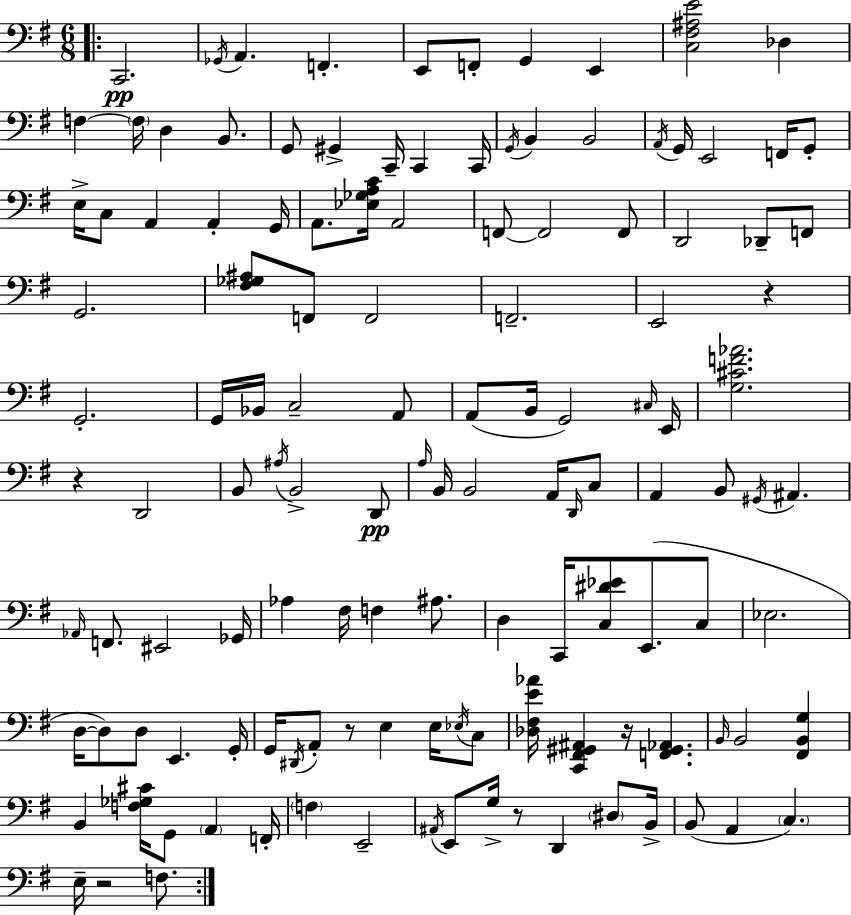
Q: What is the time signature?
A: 6/8